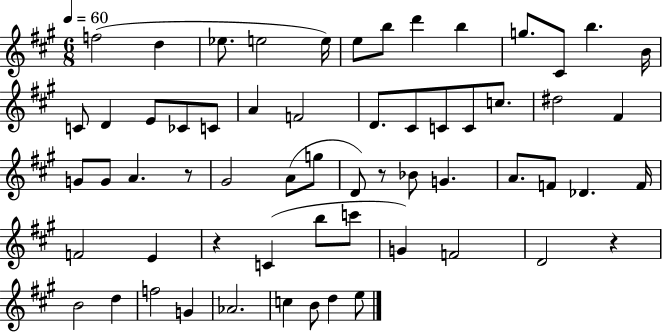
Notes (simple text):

F5/h D5/q Eb5/e. E5/h E5/s E5/e B5/e D6/q B5/q G5/e. C#4/e B5/q. B4/s C4/e D4/q E4/e Cb4/e C4/e A4/q F4/h D4/e. C#4/e C4/e C4/e C5/e. D#5/h F#4/q G4/e G4/e A4/q. R/e G#4/h A4/e G5/e D4/e R/e Bb4/e G4/q. A4/e. F4/e Db4/q. F4/s F4/h E4/q R/q C4/q B5/e C6/e G4/q F4/h D4/h R/q B4/h D5/q F5/h G4/q Ab4/h. C5/q B4/e D5/q E5/e